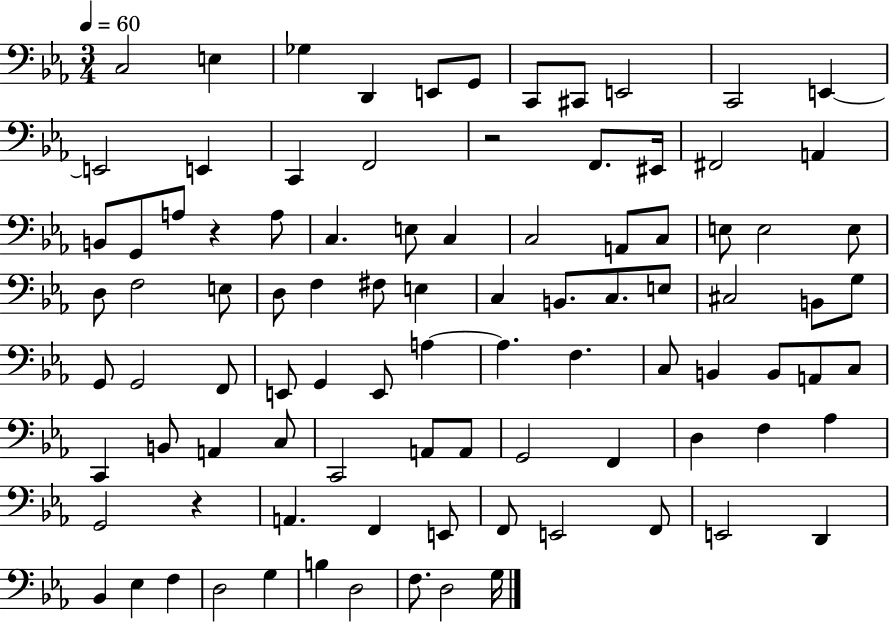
C3/h E3/q Gb3/q D2/q E2/e G2/e C2/e C#2/e E2/h C2/h E2/q E2/h E2/q C2/q F2/h R/h F2/e. E#2/s F#2/h A2/q B2/e G2/e A3/e R/q A3/e C3/q. E3/e C3/q C3/h A2/e C3/e E3/e E3/h E3/e D3/e F3/h E3/e D3/e F3/q F#3/e E3/q C3/q B2/e. C3/e. E3/e C#3/h B2/e G3/e G2/e G2/h F2/e E2/e G2/q E2/e A3/q A3/q. F3/q. C3/e B2/q B2/e A2/e C3/e C2/q B2/e A2/q C3/e C2/h A2/e A2/e G2/h F2/q D3/q F3/q Ab3/q G2/h R/q A2/q. F2/q E2/e F2/e E2/h F2/e E2/h D2/q Bb2/q Eb3/q F3/q D3/h G3/q B3/q D3/h F3/e. D3/h G3/s